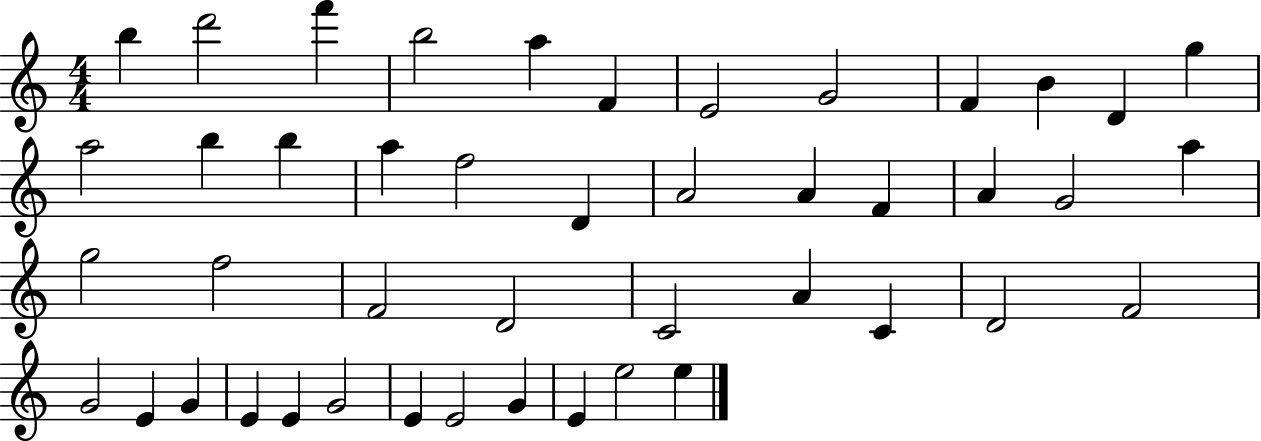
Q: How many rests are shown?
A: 0